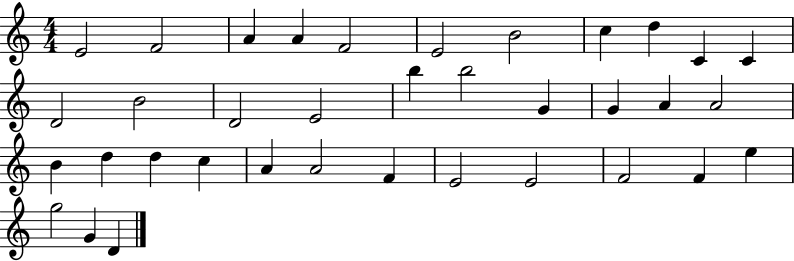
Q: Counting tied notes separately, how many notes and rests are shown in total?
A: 36